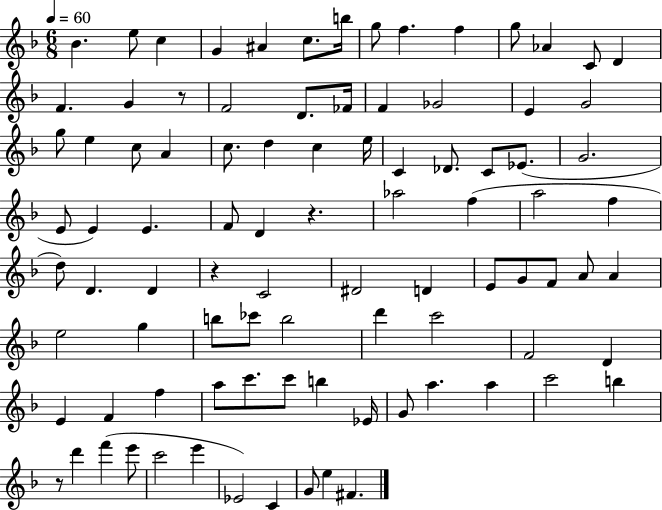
{
  \clef treble
  \numericTimeSignature
  \time 6/8
  \key f \major
  \tempo 4 = 60
  bes'4. e''8 c''4 | g'4 ais'4 c''8. b''16 | g''8 f''4. f''4 | g''8 aes'4 c'8 d'4 | \break f'4. g'4 r8 | f'2 d'8. fes'16 | f'4 ges'2 | e'4 g'2 | \break g''8 e''4 c''8 a'4 | c''8. d''4 c''4 e''16 | c'4 des'8. c'8 ees'8.( | g'2. | \break e'8 e'4) e'4. | f'8 d'4 r4. | aes''2 f''4( | a''2 f''4 | \break d''8) d'4. d'4 | r4 c'2 | dis'2 d'4 | e'8 g'8 f'8 a'8 a'4 | \break e''2 g''4 | b''8 ces'''8 b''2 | d'''4 c'''2 | f'2 d'4 | \break e'4 f'4 f''4 | a''8 c'''8. c'''8 b''4 ees'16 | g'8 a''4. a''4 | c'''2 b''4 | \break r8 d'''4 f'''4( e'''8 | c'''2 e'''4 | ees'2) c'4 | g'8 e''4 fis'4. | \break \bar "|."
}